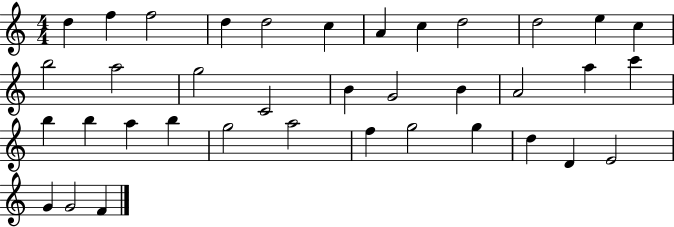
D5/q F5/q F5/h D5/q D5/h C5/q A4/q C5/q D5/h D5/h E5/q C5/q B5/h A5/h G5/h C4/h B4/q G4/h B4/q A4/h A5/q C6/q B5/q B5/q A5/q B5/q G5/h A5/h F5/q G5/h G5/q D5/q D4/q E4/h G4/q G4/h F4/q